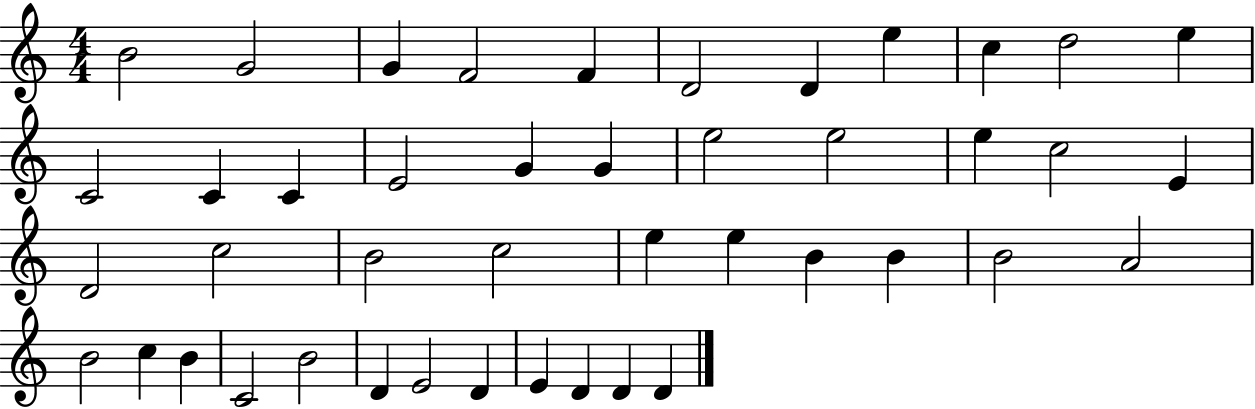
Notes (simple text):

B4/h G4/h G4/q F4/h F4/q D4/h D4/q E5/q C5/q D5/h E5/q C4/h C4/q C4/q E4/h G4/q G4/q E5/h E5/h E5/q C5/h E4/q D4/h C5/h B4/h C5/h E5/q E5/q B4/q B4/q B4/h A4/h B4/h C5/q B4/q C4/h B4/h D4/q E4/h D4/q E4/q D4/q D4/q D4/q